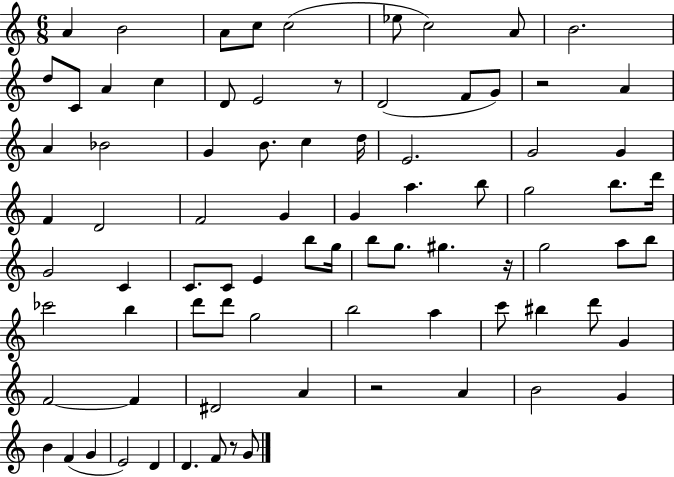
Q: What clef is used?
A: treble